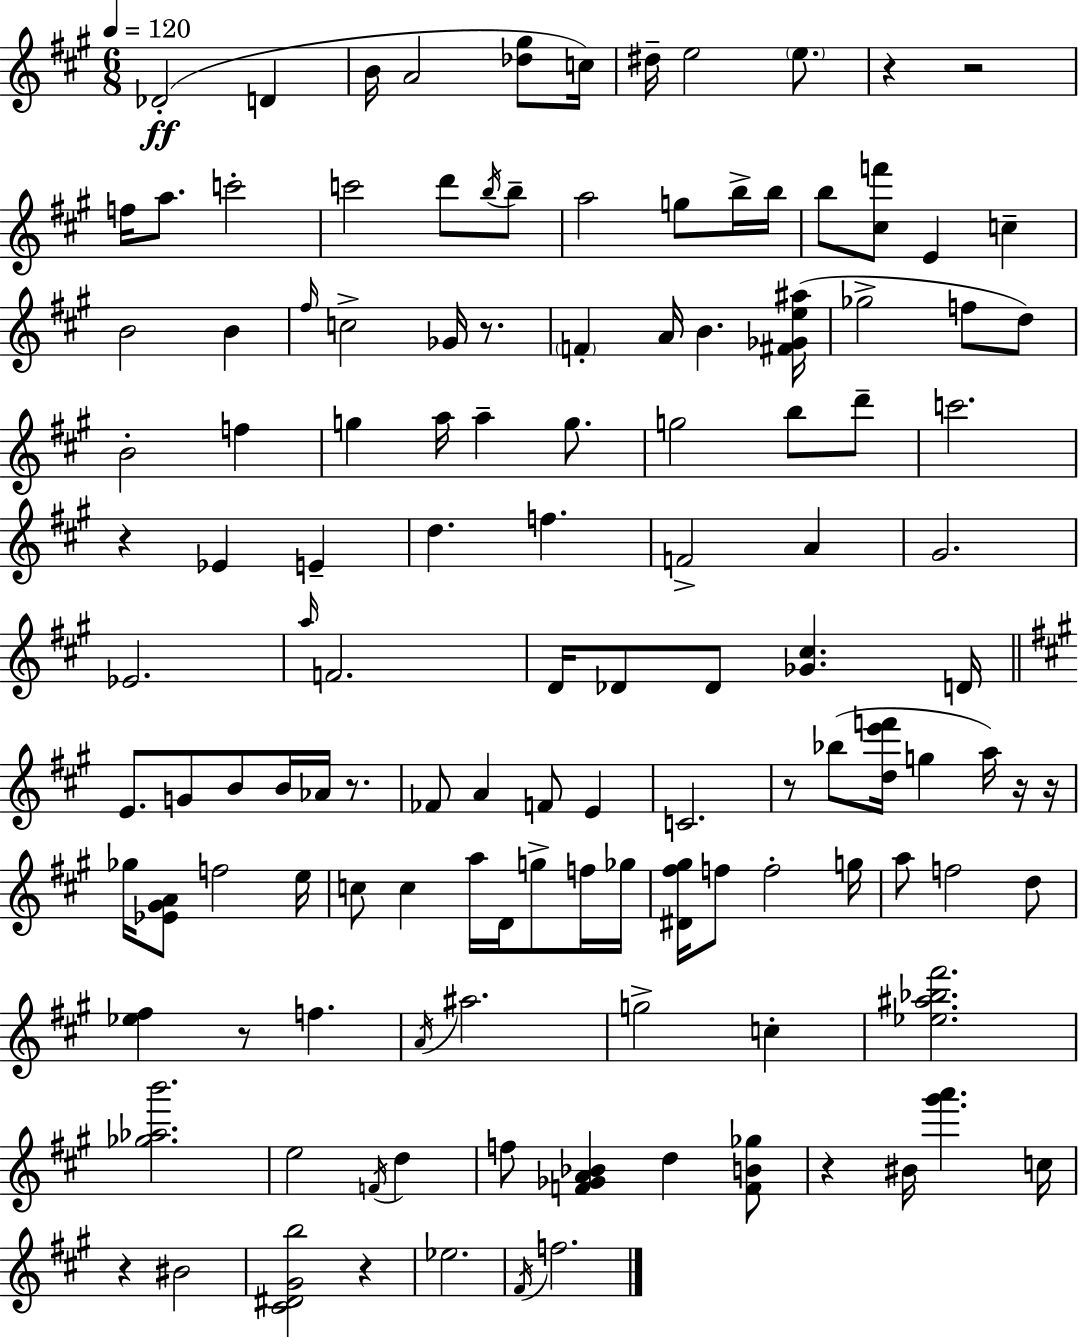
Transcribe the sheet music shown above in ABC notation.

X:1
T:
M:6/8
L:1/8
Q:1/4=120
K:A
(!ff!._D4 =D2 | B/2 A4 [_dg] =c/2) | !tenuto!^d/2 e4 e3/2 | z2 z4 |
=f/2 a3/2 .=c'4 | =c'4 d' {/b/2} !tenuto!b | a4 =g !accent!b/2 b/2 | b [c=f'] E2 !tenuto!=c2 |
B4 B2 | {f/2} !accent!=c4 _G/2 z3/2 | .=F2 A/2 B3 ([^F_Ge^a]/2 | !accent!_g4 =f d) |
.B4 =f2 | =g2 a/2 !tenuto!a2 =g3/2 | =g4 b !tenuto!d' | =c'6 |
z2 _E2 !tenuto!=E2 | d3 =f3 | !accent!=F4 A2 | G6 |
_E6 | {a/2} =F6 | D/2 _D _D [_Gc]3 =D/2 ||
K:A
E3/2 =G B B/2 _A/2 z3/2 | _F A2 =F E2 | =C6 | z (_b [de'=f']/2 =g2 a/2) z/2 z/2 |
_g/2 [_E^GA] =f4 =e/2 | =c =c2 a/2 D/2 !accent!=g =f/2 _g/2 | [^Dfg]/2 =f .=f4 =g/2 | a =f4 d |
[_ef]2 z =f3 | {/A/2} ^a6 | !accent!=g4 .=c2 | [_e^a_bf']6 |
[_g_ab']6 | e4 {/=F/2} d2 | =f [=F_GA_B]2 d2 [=F=B_g] | z2 ^B/2 [g'a']3 =c/2 |
z2 ^B4 | [C^DGb]4 z2 | _e6 | {/F/2} =f6 |]